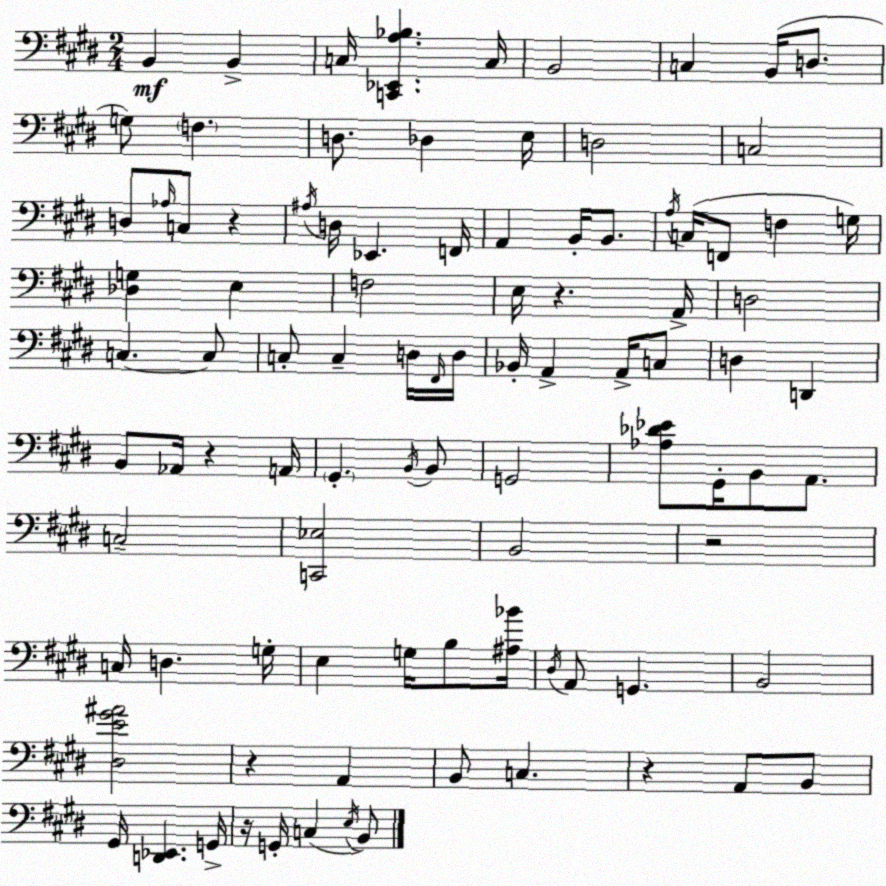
X:1
T:
M:2/4
L:1/8
K:E clef=bass
!mf!B,,2 !accent!B,,2 | =C,/2 [=C,,_E,,A,_B,]3 =C,/2 | B,,4 | =C,2 (B,,/2 =D,3/2 |
=G,) =F,3 | =D,3/2 _D,2 E,/2 | =D,4 | =C,4 |
=D, {_A,/2} =C, z2 | {/^A,/2} =D,/2 _E,,3 =F,,/2 | A,,2 .B,,/2 B,,3/2 | {/A,/2} (=C,/2 =F,, =F,2 =G,/2) |
[_D,=G,]2 E,2 | =F,4 | E,/2 z3 !accent!A,,/2 | =D,4 |
=C,3- =C, | .=C, !tenuto!=C,2 =D,/2 {F,,/2} =D,/2 | ._B,,/2 !accent!A,,2 !accent!A,,/2 =C, | =D,2 =D,,2 |
B,, _A,,/2 z2 =A,,/2 | .G,,3 {/B,,/2} B,, | =G,,4 | [_A,_D_E] .G,,/2 B,, =A,,3/2 |
!tenuto!=C,4 | [=C,,_E,]4 | B,,4 | z4 |
=C,/2 =D,3 .=G,/2 | E,2 =G,/2 B, [^A,_B]/2 | {/D,/2} A,, =G,,3 | B,,4 |
[D,EG^A]4 | z2 A,,2 | B,, =C,3 | z2 A,, B,, |
G,,/2 [=D,,_E,,]3 !accent!=G,,/2 | z/2 .=G,,/2 (=C,2 {/E,/2} B,,) |]